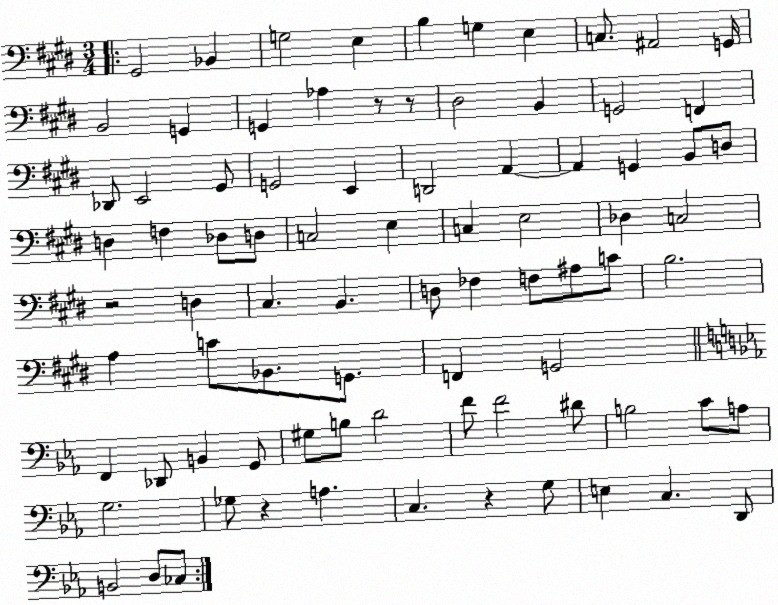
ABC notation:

X:1
T:
M:3/4
L:1/8
K:E clef=bass
|: G,,4 _B,,2 | =G,4 E,2 | B,2 =G,2 E,2 | =C,3/2 ^A,,4 =G,,/2 |
B,,4 =G,,2 | =G,,2 _A,2 z z | D,4 B,,2 | =G,,4 =F,,2 |
_D,, E,,4 G,, | =G,,4 E,,2 | =D,,4 A,,2- | A,,2 =G,,2 B,, =D, |
=D,2 =F,2 _D, =D, | =C,4 E,2 | =C,2 E,4 | _D,2 =C,4 |
z4 =D,2 | C,3 B,,3 | =D, _F,2 =F, ^A, =C | B,6 |
A,2 =C _B,,3/2 =G,,3/2 | =F,,2 =G,,4 ||
K:Eb clef=bass
F,,2 _D,, =B,,2 G,, | ^G, =B, D4 | F F4 ^D | =B,4 C =A, |
G,6 | _G, z2 =A,3 | C,3 z2 G, | =E,2 C,3 D,, |
=B,,4 D, _C, :|